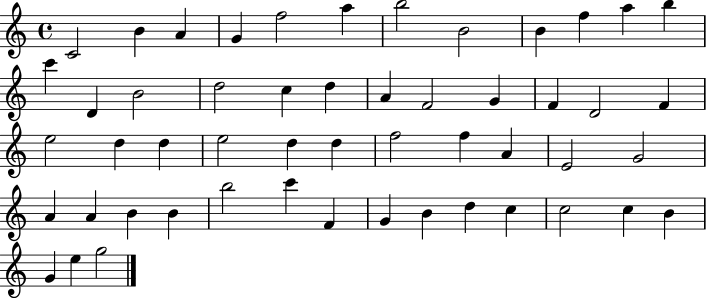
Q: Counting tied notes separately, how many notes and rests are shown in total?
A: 52